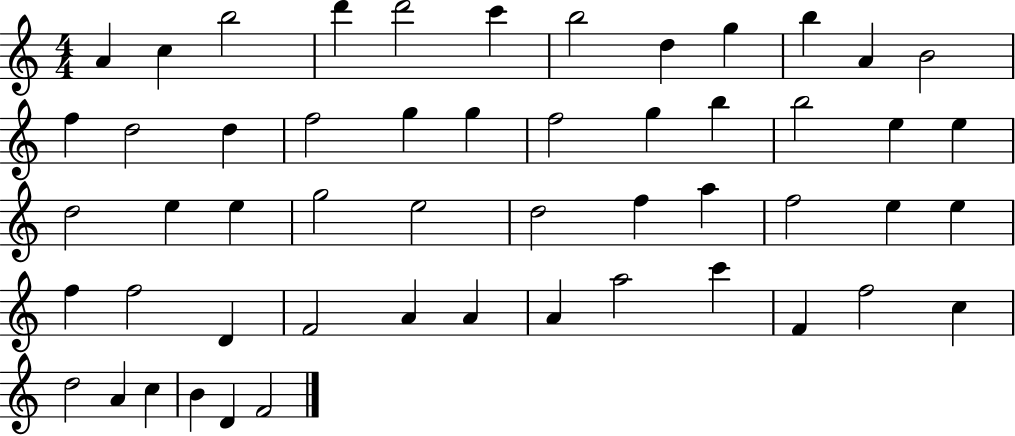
{
  \clef treble
  \numericTimeSignature
  \time 4/4
  \key c \major
  a'4 c''4 b''2 | d'''4 d'''2 c'''4 | b''2 d''4 g''4 | b''4 a'4 b'2 | \break f''4 d''2 d''4 | f''2 g''4 g''4 | f''2 g''4 b''4 | b''2 e''4 e''4 | \break d''2 e''4 e''4 | g''2 e''2 | d''2 f''4 a''4 | f''2 e''4 e''4 | \break f''4 f''2 d'4 | f'2 a'4 a'4 | a'4 a''2 c'''4 | f'4 f''2 c''4 | \break d''2 a'4 c''4 | b'4 d'4 f'2 | \bar "|."
}